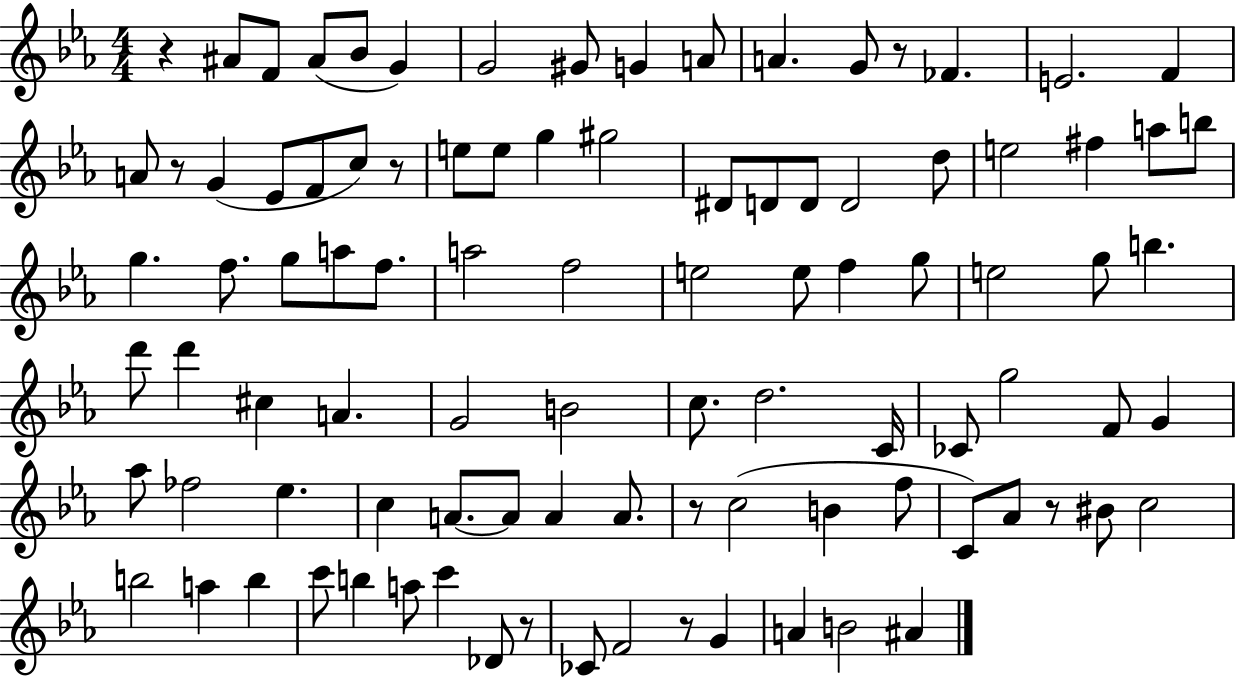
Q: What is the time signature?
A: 4/4